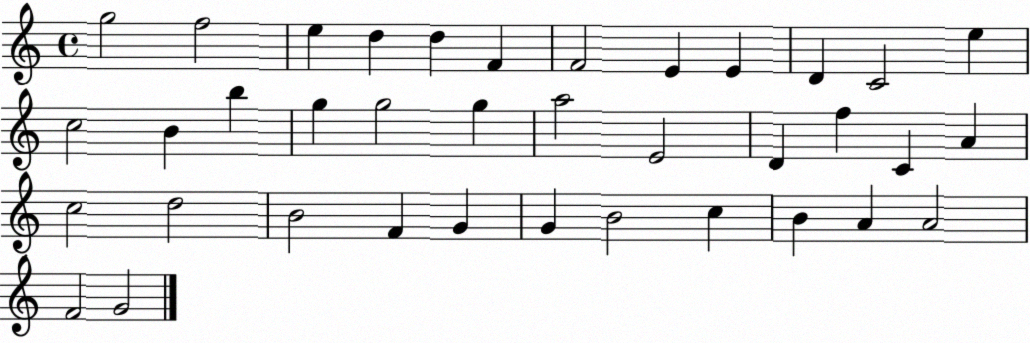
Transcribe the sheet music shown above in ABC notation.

X:1
T:
M:C
L:1/8
K:C
g4 f4 | e2 d2 d2 F2 | F4 E2 E2 | D2 C4 e2 |
c4 B2 b2 | g2 g4 g2 | a4 E4 | D2 f2 C2 A2 |
c4 d4 | B4 F2 G2 | G2 B4 c2 | B2 A2 A4 |
F4 G4 |]